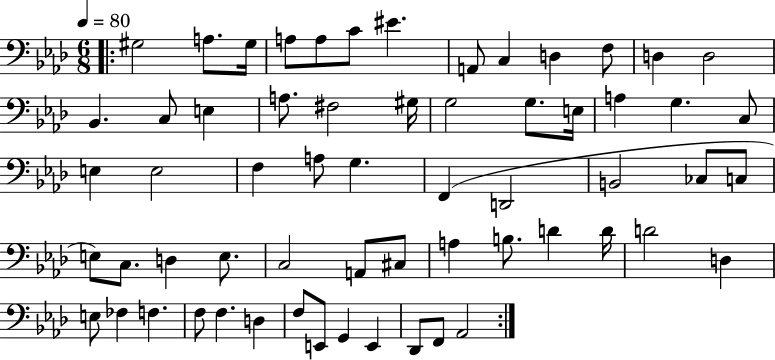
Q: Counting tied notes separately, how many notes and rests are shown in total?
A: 61